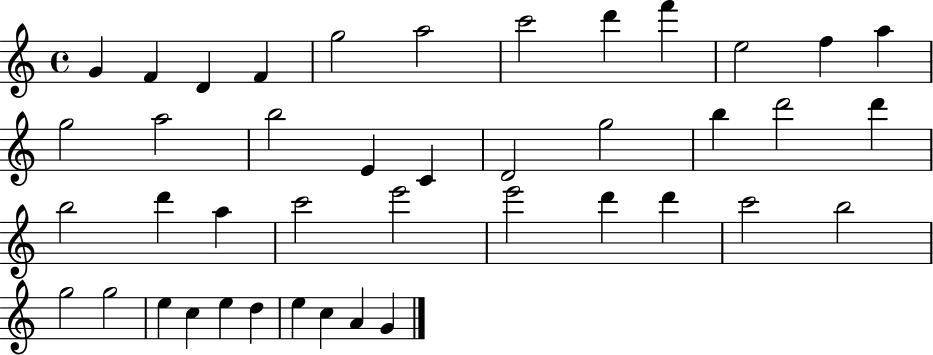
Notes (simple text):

G4/q F4/q D4/q F4/q G5/h A5/h C6/h D6/q F6/q E5/h F5/q A5/q G5/h A5/h B5/h E4/q C4/q D4/h G5/h B5/q D6/h D6/q B5/h D6/q A5/q C6/h E6/h E6/h D6/q D6/q C6/h B5/h G5/h G5/h E5/q C5/q E5/q D5/q E5/q C5/q A4/q G4/q